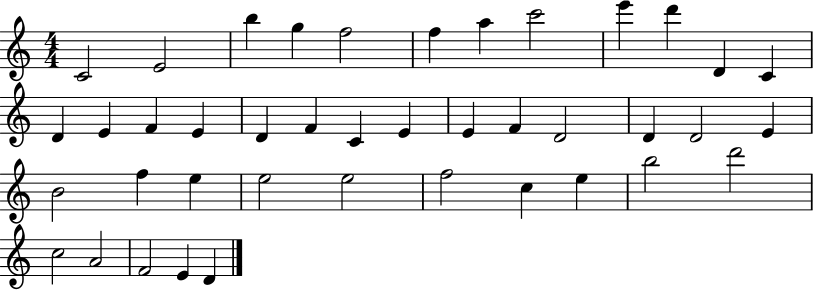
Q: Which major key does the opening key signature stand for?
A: C major